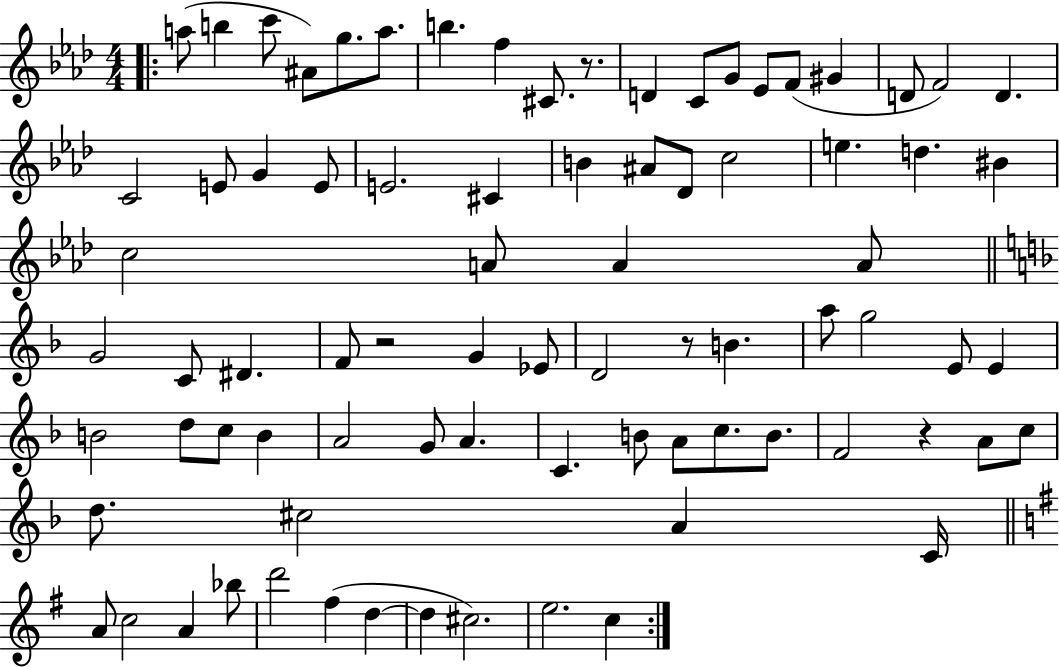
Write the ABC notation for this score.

X:1
T:
M:4/4
L:1/8
K:Ab
|: (=a =b2 c' ^A) g3/2 =a3/2 | =b3 f2 ^C3/2 z3/2 | =D2 C G E (F ^G2 | =D F4) =D3 |
C4 =E G2 =E | =E6 ^C2 | =B2 ^A D c4 | =e3 =d3 ^B2 |
c4 =A =A2 =A ||
K:Dm
G4 C ^D3 | F z4 G2 _E | D4 z =B3 | a g4 E E2 |
=B4 d c =B2 | A4 G A3 | C3 =B A c3/2 =B3/2 | F4 z2 A c |
d3/2 ^c4 A2 =C/2 ||
K:Em
A c4 A2 _b | d'4 (f2 d2- | d2 ^c6) | e6 c2 :|